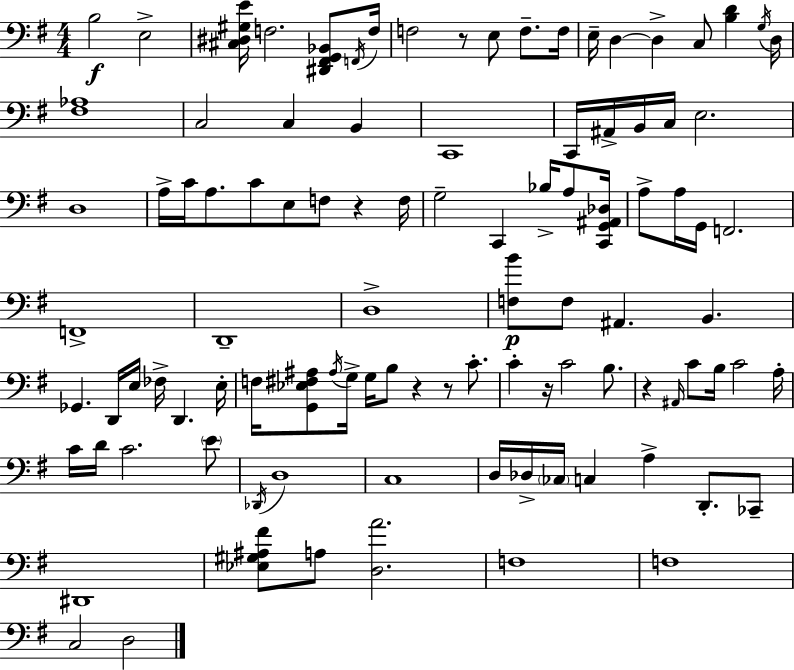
B3/h E3/h [C#3,D#3,G#3,E4]/s F3/h. [D#2,F#2,G2,Bb2]/e {F2/s} F3/s F3/h R/e E3/e F3/e. F3/s E3/s D3/q D3/q C3/e [B3,D4]/q {G3/s} D3/s [F#3,Ab3]/w C3/h C3/q B2/q C2/w C2/s A#2/s B2/s C3/s E3/h. D3/w A3/s C4/s A3/e. C4/e E3/e F3/e R/q F3/s G3/h C2/q Bb3/s A3/e [C2,G2,A#2,Db3]/s A3/e A3/s G2/s F2/h. F2/w D2/w D3/w [F3,B4]/e F3/e A#2/q. B2/q. Gb2/q. D2/s E3/s Fb3/s D2/q. E3/s F3/s [G2,Eb3,F#3,A#3]/e {A#3/s} G3/s G3/s B3/e R/q R/e C4/e. C4/q R/s C4/h B3/e. R/q {A#2/s} C4/e B3/s C4/h A3/s C4/s D4/s C4/h. E4/e {Db2/s} D3/w C3/w D3/s Db3/s Cb3/s C3/q A3/q D2/e. Cb2/e D#2/w [Eb3,G#3,A#3,F#4]/e A3/e [D3,A4]/h. F3/w F3/w C3/h D3/h